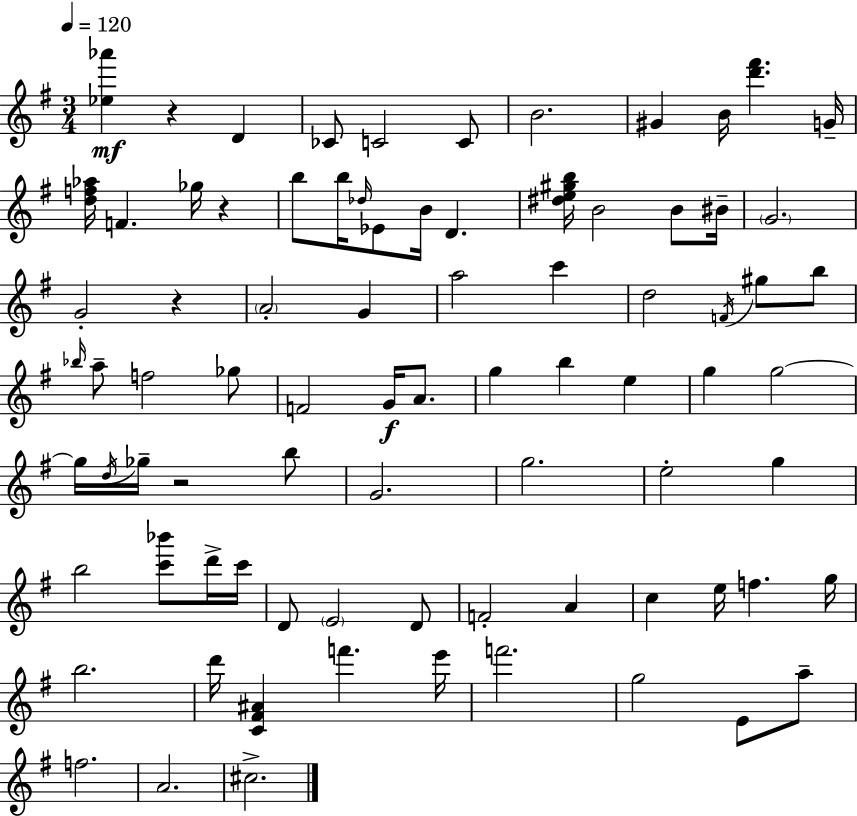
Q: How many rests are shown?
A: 4